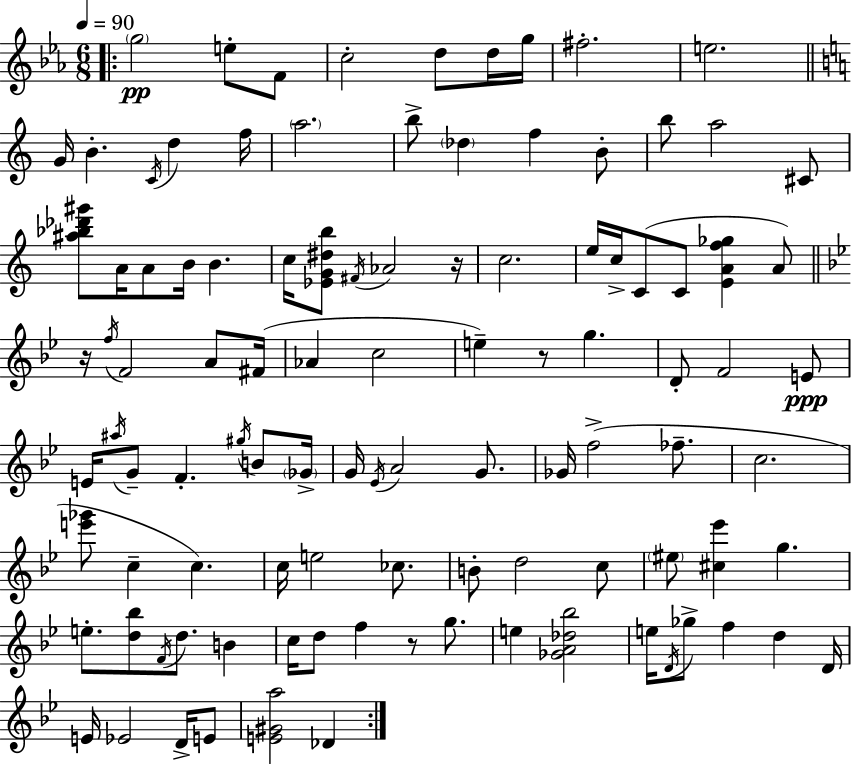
{
  \clef treble
  \numericTimeSignature
  \time 6/8
  \key c \minor
  \tempo 4 = 90
  \repeat volta 2 { \bar ".|:" \parenthesize g''2\pp e''8-. f'8 | c''2-. d''8 d''16 g''16 | fis''2.-. | e''2. | \break \bar "||" \break \key a \minor g'16 b'4.-. \acciaccatura { c'16 } d''4 f''16 | \parenthesize a''2. | b''8-> \parenthesize des''4 f''4 b'8-. | b''8 a''2 cis'8 | \break <ais'' bes'' des''' gis'''>8 a'16 a'8 b'16 b'4. | c''16 <ees' g' dis'' b''>8 \acciaccatura { fis'16 } aes'2 r16 | c''2. | e''16 c''16-> c'8( c'8 <e' a' f'' ges''>4 a'8) | \break \bar "||" \break \key g \minor r16 \acciaccatura { f''16 } f'2 a'8 fis'16( | aes'4 c''2 | e''4--) r8 g''4. | d'8-. f'2 e'8\ppp | \break e'16 \acciaccatura { ais''16 } g'8-- f'4.-. \acciaccatura { gis''16 } b'8 \parenthesize ges'16-> | g'16 \acciaccatura { ees'16 } a'2 g'8. | ges'16 f''2->( fes''8.-- | c''2. | \break <e''' ges'''>8 c''4-- c''4.) | c''16 e''2 ces''8. | b'8-. d''2 c''8 | \parenthesize eis''8 <cis'' ees'''>4 g''4. | \break e''8.-. <d'' bes''>8 \acciaccatura { f'16 } d''8. b'4 | c''16 d''8 f''4 r8 g''8. | e''4 <ges' a' des'' bes''>2 | e''16 \acciaccatura { d'16 } ges''8-> f''4 d''4 d'16 | \break e'16 ees'2 d'16-> e'8 | <e' gis' a''>2 des'4 | }
}